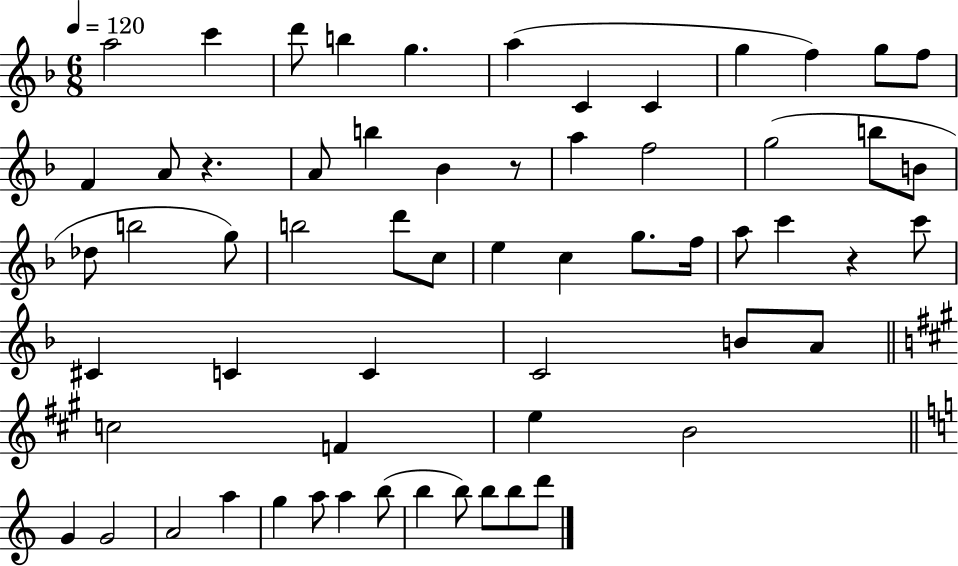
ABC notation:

X:1
T:
M:6/8
L:1/8
Q:1/4=120
K:F
a4 c'2 | d' =b2 g3 | (a2 C2 C2 | g2 f2) g f |
F2 A z3 | A =b2 _B2 z | a2 f4 | (g4 =b =B |
_d =b4 g) | =b4 d' c | e2 c2 g3/2 f/2 | a c'2 z2 c' |
^C2 =C2 =C2 | C4 =B A ||
K:A
=c4 =F2 | e2 B4 ||
K:C
G2 G4 | A4 a2 | g2 a a2 (b | b2 b) b b d' |]